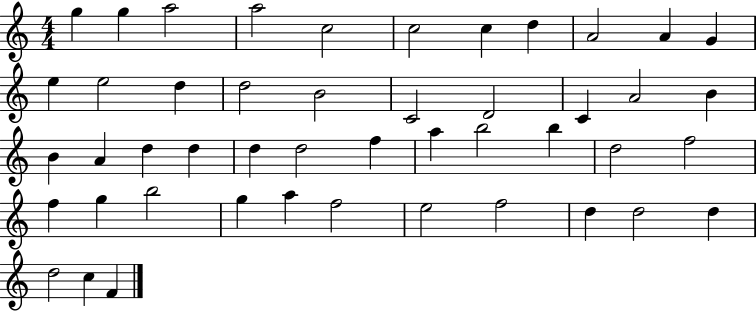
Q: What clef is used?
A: treble